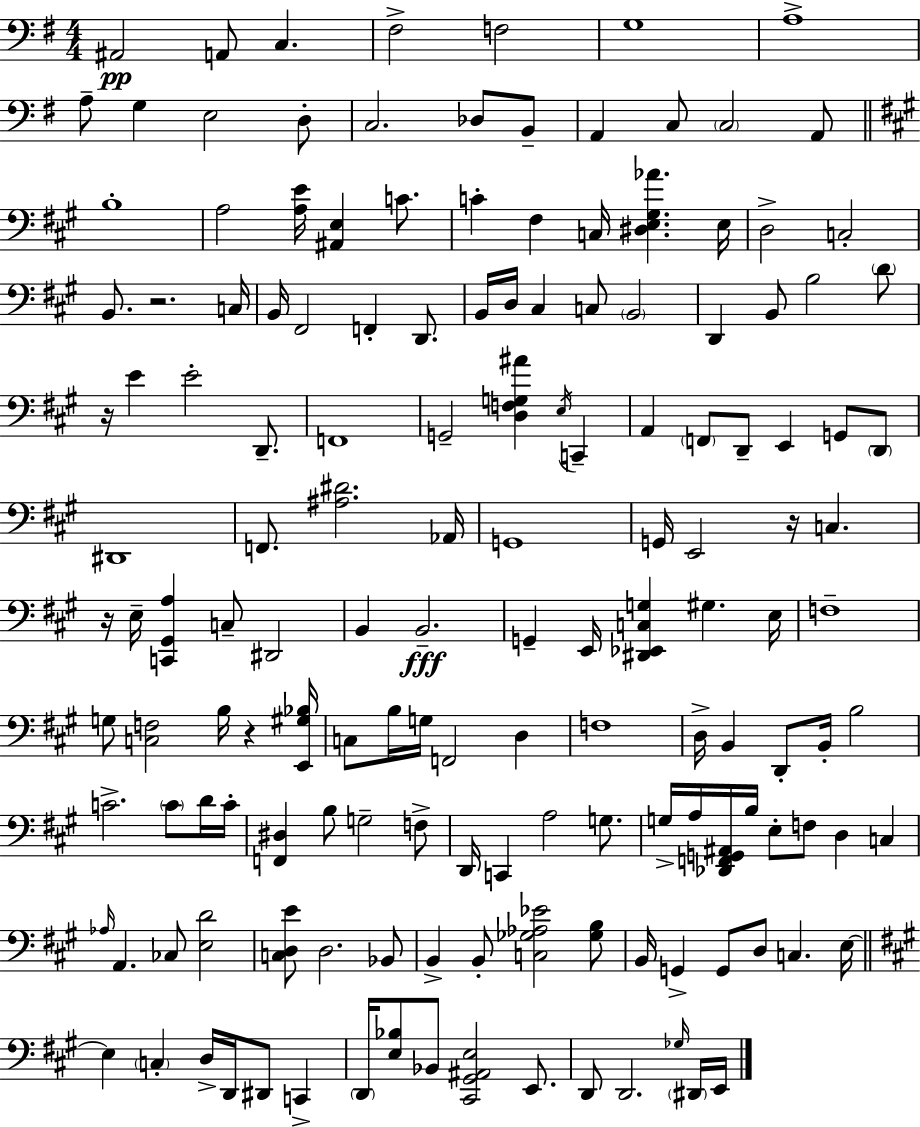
X:1
T:
M:4/4
L:1/8
K:Em clef=bass
!pp!^A,,4 =A,, C,3 | !accent!F,4 =F,4 | G,8 | !accent!A,8 |
!tenuto!A, G,2 E,4 .D, | C,6 _D, !tenuto!B,, | A,,2 C, C,4 A,, ||
K:A clef=bass
.B,8 | A,4 [A,E]/2 [^A,,E,]2 =C3/2 | .=C2 F,2 =C,/2 [^D,E,G,_A]3 E,/2 | !accent!D,4 .=C,4 |
B,,3/2 z6 =C,/2 | B,,/2 F,,4 .=F,,2 D,,3/2 | B,,/2 D,/2 C,2 =C, B,,4 | D,,2 B,, B,4 D |
z/2 E2 .E4 !tenuto!D,,3/2 | =F,,8 | !tenuto!=G,,4 [D,=F,=G,^A]2 {/E,/2} !tenuto!=C,,2 | A,,2 =F,, !tenuto!D,, E,,2 =G,, D,, |
^D,,8 | =F,,3/2 [^A,^D]6 _A,,/2 | =G,,8 | =G,,/2 E,,4 z/2 =C,3 |
z/2 !tenuto!E,/2 [=C,,G,,A,]2 !tenuto!=C, ^D,,4 | B,,2 !fff!!tenuto!B,,6 | !tenuto!=G,,2 E,,/2 [^D,,_E,,=C,=G,]2 ^G,3 =E,/2 | !tenuto!=F,8 |
=G, [=C,=F,]4 B,/2 z2 [E,,^G,_B,]/2 | =C, B,/2 =G,/2 =F,,4 D,2 | =F,8 | !accent!D,/2 B,,2 .D,, .B,,/2 B,4 |
!accent!=C6 =C D/2 .=C/2 | [=F,,^D,]2 B, !tenuto!=G,4 !accent!=F, | D,,/2 =C,,2 A,4 =G,3/2 | !accent!=G,/2 A,/2 [_D,,=F,,=G,,^A,,]/2 B,/2 .E, =F, =D,2 =C,2 |
{_A,/2} =A,,3 _C, [E,D]4 | [=C,D,E] D,6 _B,, | !accent!B,,2 .B,, [=C,_G,_A,_E]4 [_G,B,] | B,,/2 !accent!=G,,2 =G,, D, =C,3 E,/2- ||
K:A clef=bass
E,2 .=C,2 !accent!D,/2 D,,/2 ^D,, !accent!=C,,2 | D,,/2 [E,_B,] _B,, [C,,G,,^A,,E,]4 E,,3/2 | D,, D,,6 {_G,/2} ^D,,/2 E,,/2 |]